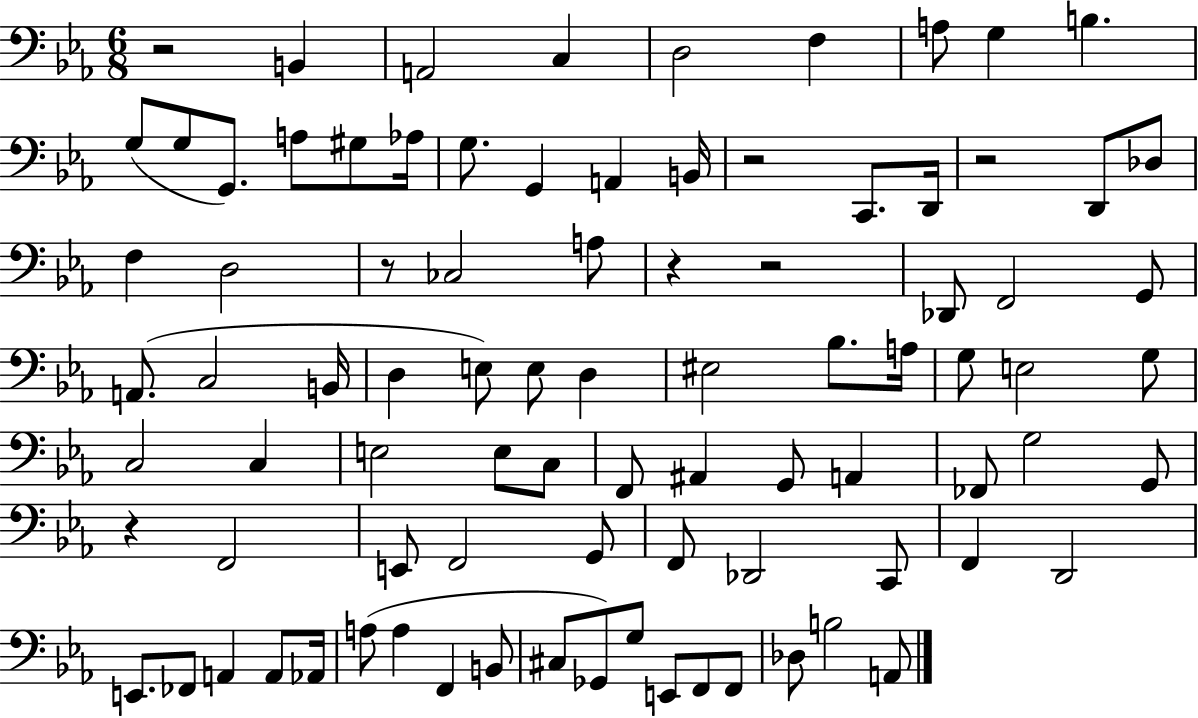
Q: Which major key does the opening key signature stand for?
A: Eb major